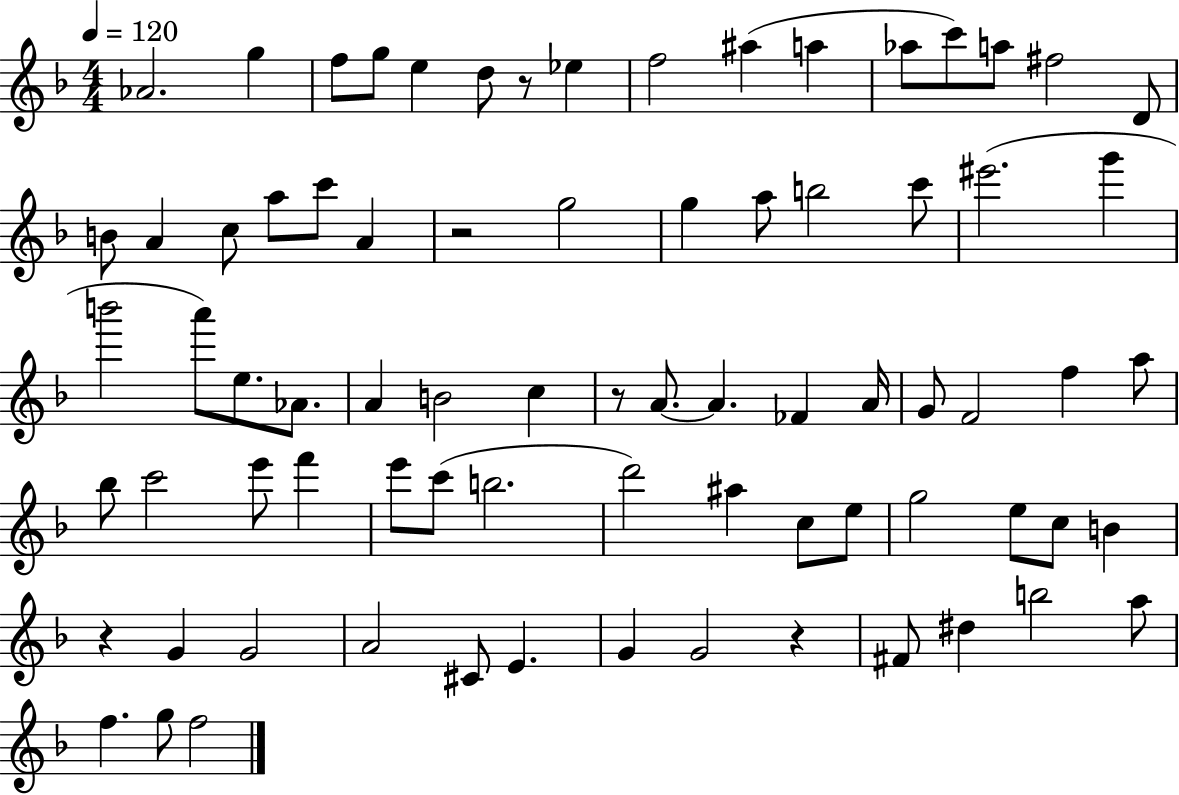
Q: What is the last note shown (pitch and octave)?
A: F5